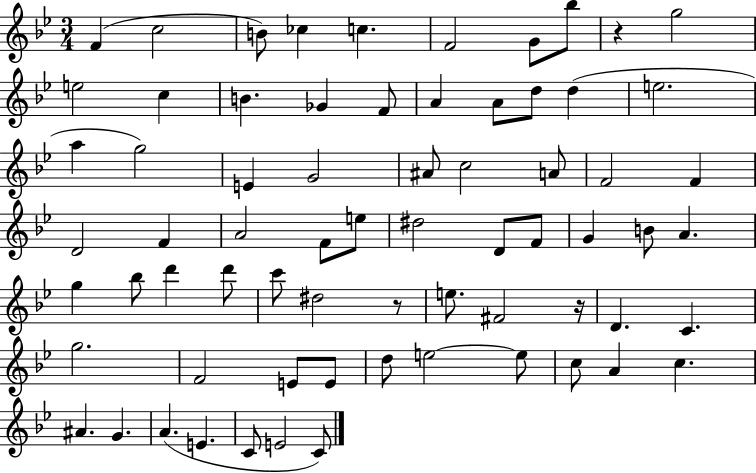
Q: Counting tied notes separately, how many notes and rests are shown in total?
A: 69